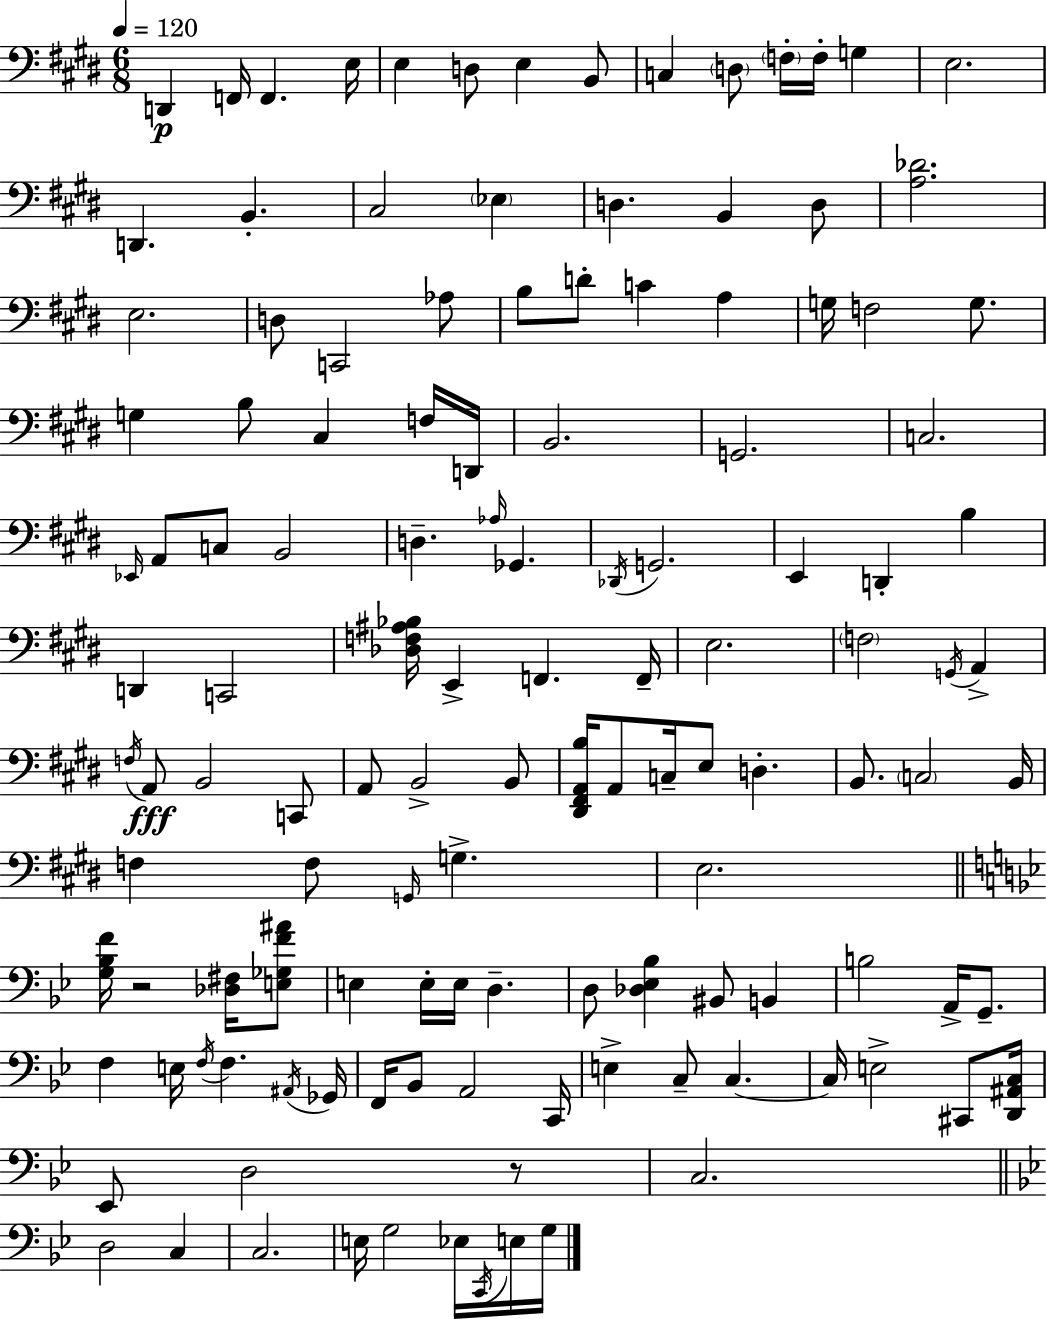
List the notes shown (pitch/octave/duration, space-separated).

D2/q F2/s F2/q. E3/s E3/q D3/e E3/q B2/e C3/q D3/e F3/s F3/s G3/q E3/h. D2/q. B2/q. C#3/h Eb3/q D3/q. B2/q D3/e [A3,Db4]/h. E3/h. D3/e C2/h Ab3/e B3/e D4/e C4/q A3/q G3/s F3/h G3/e. G3/q B3/e C#3/q F3/s D2/s B2/h. G2/h. C3/h. {Eb2/s} A2/e C3/e B2/h D3/q. {Ab3/s} Gb2/q. {Db2/s} G2/h. E2/q D2/q B3/q D2/q C2/h [Db3,F3,A#3,Bb3]/s E2/q F2/q. F2/s E3/h. F3/h {G2/s} A2/q {F3/s} A2/e B2/h C2/e A2/e B2/h B2/e [D#2,F#2,A2,B3]/s A2/e C3/s E3/e D3/q. B2/e. C3/h B2/s F3/q F3/e {G2/s} G3/q. E3/h. [G3,Bb3,F4]/s R/h [Db3,F#3]/s [E3,Gb3,F4,A#4]/e E3/q E3/s E3/s D3/q. D3/e [Db3,Eb3,Bb3]/q B#2/e B2/q B3/h A2/s G2/e. F3/q E3/s {F3/s} F3/q. {A#2/s} Gb2/s F2/s Bb2/e A2/h C2/s E3/q C3/e C3/q. C3/s E3/h C#2/e [D2,A#2,C3]/s Eb2/e D3/h R/e C3/h. D3/h C3/q C3/h. E3/s G3/h Eb3/s {C2/s} E3/s G3/s